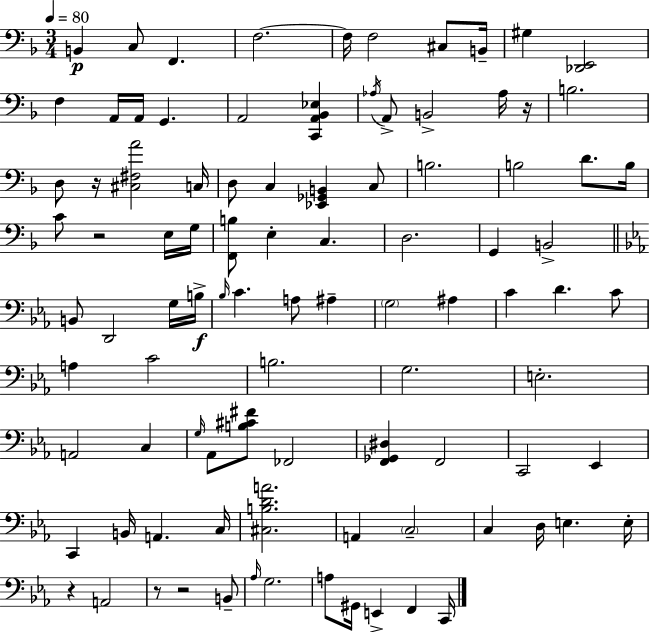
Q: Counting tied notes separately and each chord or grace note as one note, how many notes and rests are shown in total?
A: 95